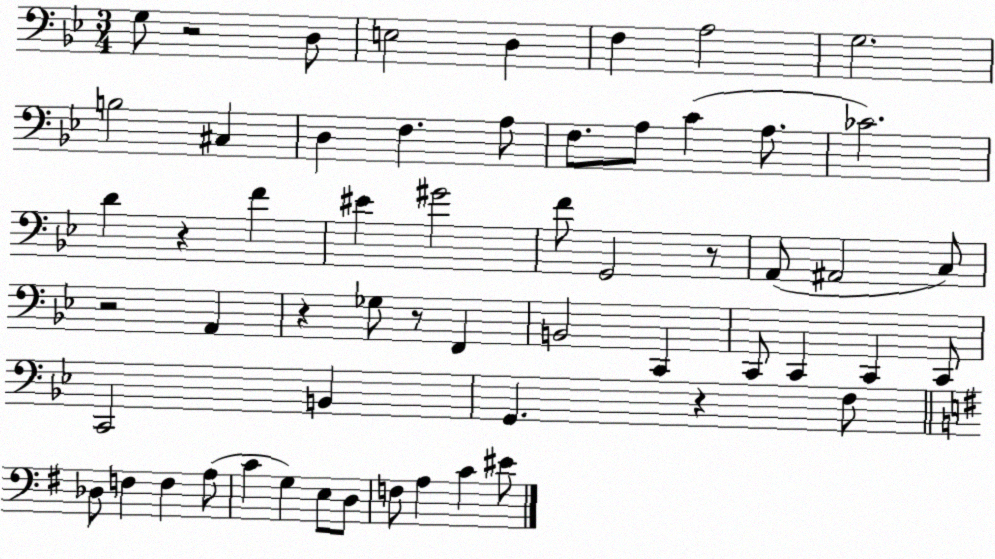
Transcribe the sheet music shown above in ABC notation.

X:1
T:
M:3/4
L:1/8
K:Bb clef=bass
G, z4 D, | =E,4 D,2 | F,2 A,4 | G,6 |
=B,4 ^C,2 | D,2 F,3 A, | F,3/2 A, (C2 A,3/2 | _C6) |
D2 z2 F2 | ^E2 ^G4 | F G,,4 z | (A,, ^A,,4 C,) |
z4 A,,2 | z2 _G, z F,,2 | =B,,4 C,,2 | C,, C,,2 C,,2 C,, |
C,,4 =B,,2 | G,,3 z2 F, ||
K:G clef=bass
_D, =F,2 =F,2 (A, | C2 G,2) E, D, | =F, A,2 C2 ^E |]